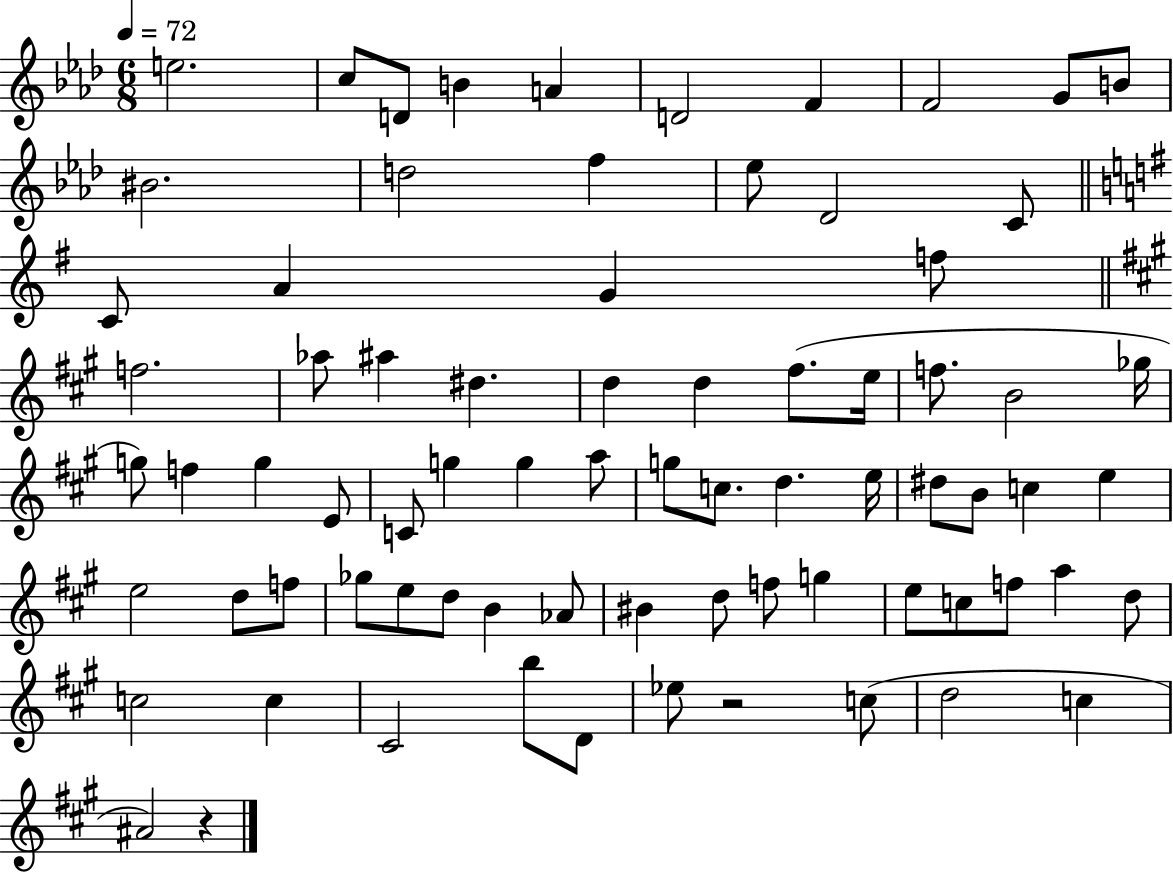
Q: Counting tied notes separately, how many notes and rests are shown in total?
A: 76